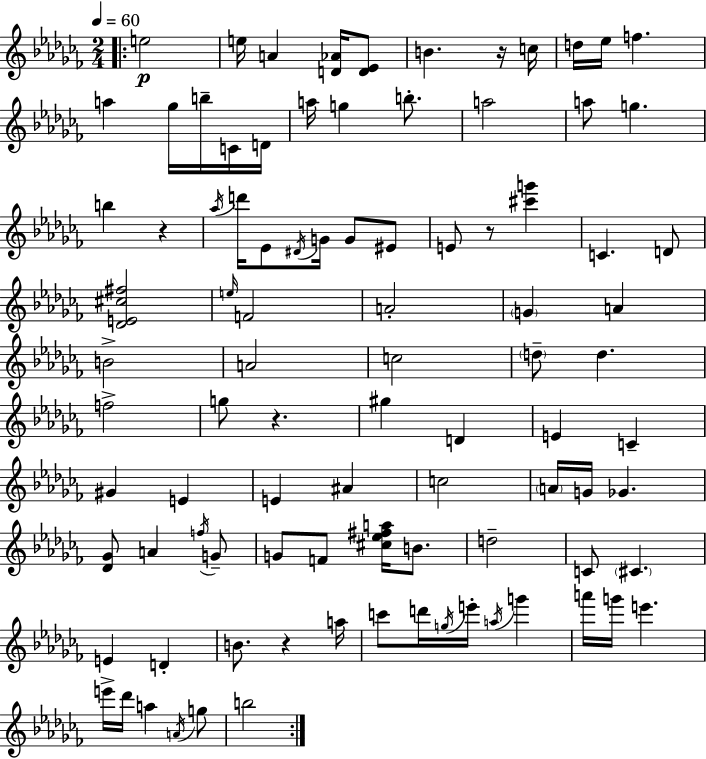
X:1
T:
M:2/4
L:1/8
Q:1/4=60
K:Abm
|: !p!=e4 | =e/2 =A2 [=D_A]/2 [=D_E] | =B3 z/2 =c/2 | =d/2 e/2 =f3 |
=a2 g/2 !tenuto!=b/2 =C/2 =D/2 | =a/2 =g2 .=b3/2 | =a4 | =a =g3 |
=b2 z2 | {/a/2} =d'/2 E {/^D/2} =G/2 =G ^E | =E z [^c'=g']2 | =C3 =D |
[D=E^c^f]4 | {=e/2} =F4 | .=A4 | =G2 =A2 |
!accent!=B4 | =A4 | =c4 | !tenuto!=d =d3 |
!accent!=f4 | =g z3 | ^g2 =D2 | =E2 !tenuto!=C2 |
^G2 =E2 | =E2 ^A2 | =c4 | =A/2 =G/2 _G3 |
[DG] =A2 {/=f/2} !tenuto!=G | =G =F [^ce^f=a]/2 =B3/2 | !tenuto!=d4 | =C ^C3 |
=E2 .=D2 | =B3/2 z2 =a/2 | =c' =d'/2 {/=g/2} .=e'/2 {/=a/2} =g'2 | =a'/2 =g'/2 =e'3 |
!accent!=e'/2 d'/2 =a2 {/=A/2} =g | =b4 :|